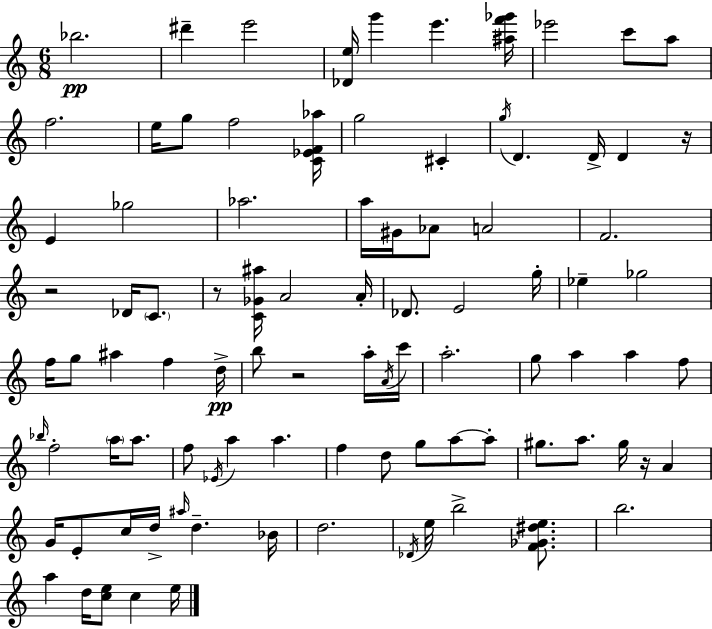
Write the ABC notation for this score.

X:1
T:
M:6/8
L:1/8
K:Am
!pp!_b6 | !tenuto!^d'2 e'4 | [_De]/2 g'2 e'3 [^af'_g']/2 | _e'4 c' a |
f6 | e/2 g f4 [C_EF_a]/2 | g4 .^C2 | {/g/2} D3 !accent!D/2 D2 z/2 |
E2 _g4 | _a6 | a/2 ^G/2 _A =A4 | F6 |
z4 _D/2 C3/2 | z [C_G^a]/2 =A4 .=A/2 | _D3/2 E4 .g/2 | !tenuto!_e2 _g4 |
f/2 g ^a2 f2 !pp!!accent!d/2 | b z4 .a/2 {/A/2} c'/2 | .a6 | g a2 a2 f |
{_b/2} .f4 a/2 a3/2 | f {/_E/2} a2 a3 | f2 d g a- .a | ^g3/2 a3/2 ^g/2 z/2 A2 |
G/2 .E c/2 !accent!d/2 {^a/2} !tenuto!d3 _B/2 | d6 | {/_D/2} e/2 !accent!b4 [F_G^de]3/2 | b6 |
a2 d/2 [ce] c2 e/2 |]